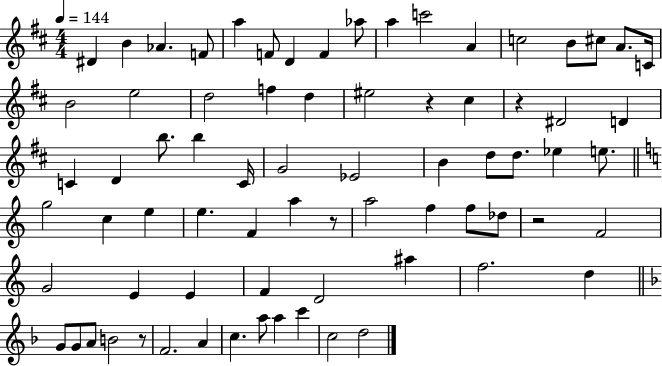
X:1
T:
M:4/4
L:1/8
Q:1/4=144
K:D
^D2 B2 _A3 =F | a2 =F D2 =F2 _a | a2 =c'4 A2 | =c4 B ^c A3/2 =C/2 |
B4 e4 | d4 =f2 d2 | ^e4 z2 c2 | z2 ^D4 =D2 |
=C2 D2 b3/2 b2 =C/2 | G4 _E4 | B2 d d3/2 _e2 =e3/2 ||
K:C
g4 c2 e2 | e3 F2 a2 z | a4 f2 f _d | z4 F4 |
G4 E2 E2 | F2 D4 ^a2 | f6 d2 ||
K:Dm
G G A =B4 z | F6 A2 | c3 a a2 c'2 | c4 d4 |]